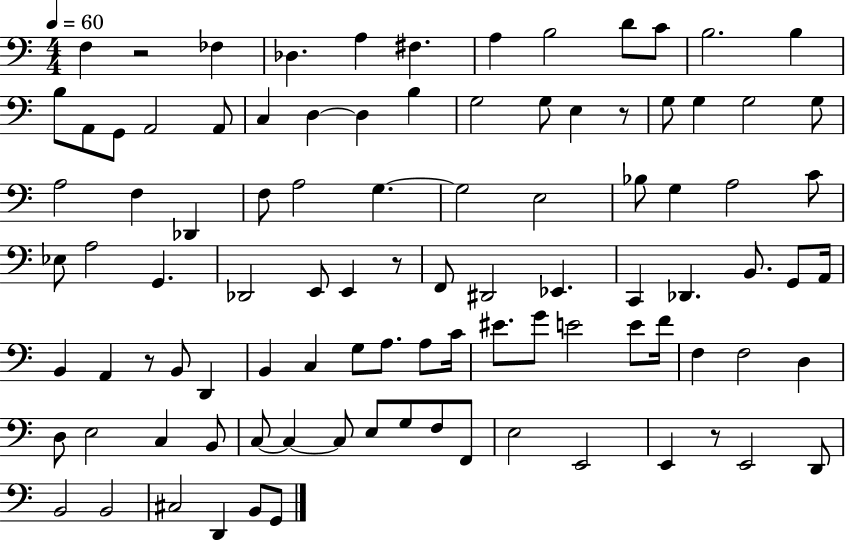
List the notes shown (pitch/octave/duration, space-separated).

F3/q R/h Fb3/q Db3/q. A3/q F#3/q. A3/q B3/h D4/e C4/e B3/h. B3/q B3/e A2/e G2/e A2/h A2/e C3/q D3/q D3/q B3/q G3/h G3/e E3/q R/e G3/e G3/q G3/h G3/e A3/h F3/q Db2/q F3/e A3/h G3/q. G3/h E3/h Bb3/e G3/q A3/h C4/e Eb3/e A3/h G2/q. Db2/h E2/e E2/q R/e F2/e D#2/h Eb2/q. C2/q Db2/q. B2/e. G2/e A2/s B2/q A2/q R/e B2/e D2/q B2/q C3/q G3/e A3/e. A3/e C4/s E#4/e. G4/e E4/h E4/e F4/s F3/q F3/h D3/q D3/e E3/h C3/q B2/e C3/e C3/q C3/e E3/e G3/e F3/e F2/e E3/h E2/h E2/q R/e E2/h D2/e B2/h B2/h C#3/h D2/q B2/e G2/e